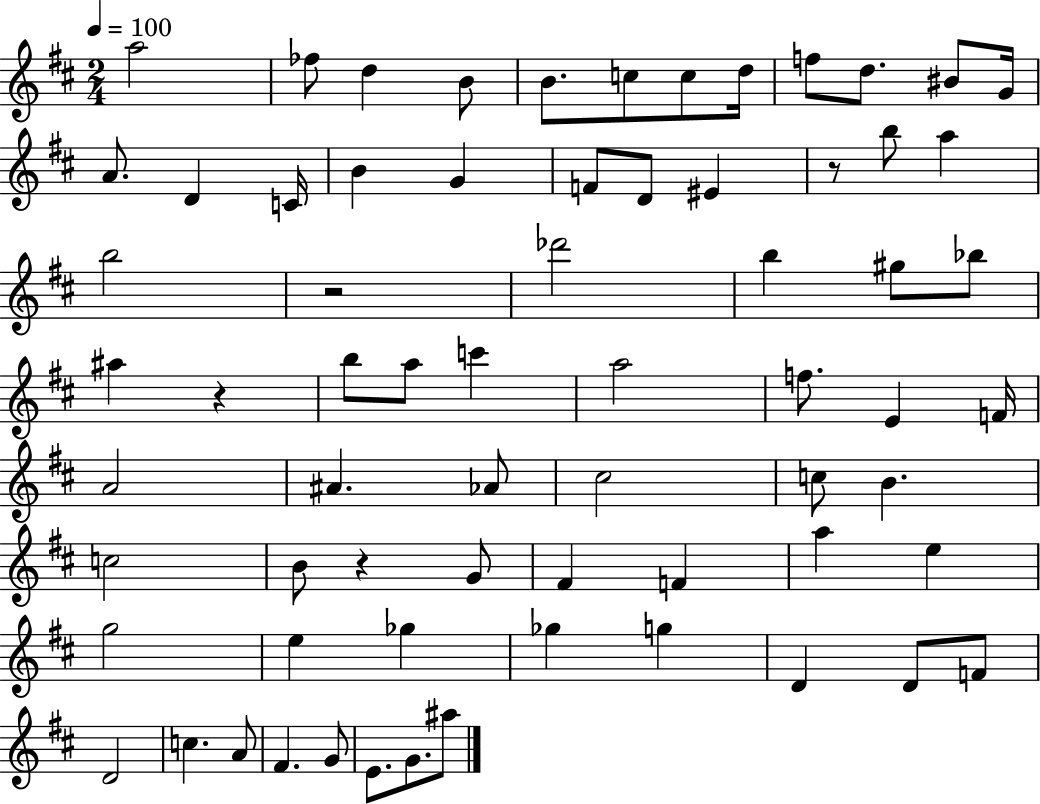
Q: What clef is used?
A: treble